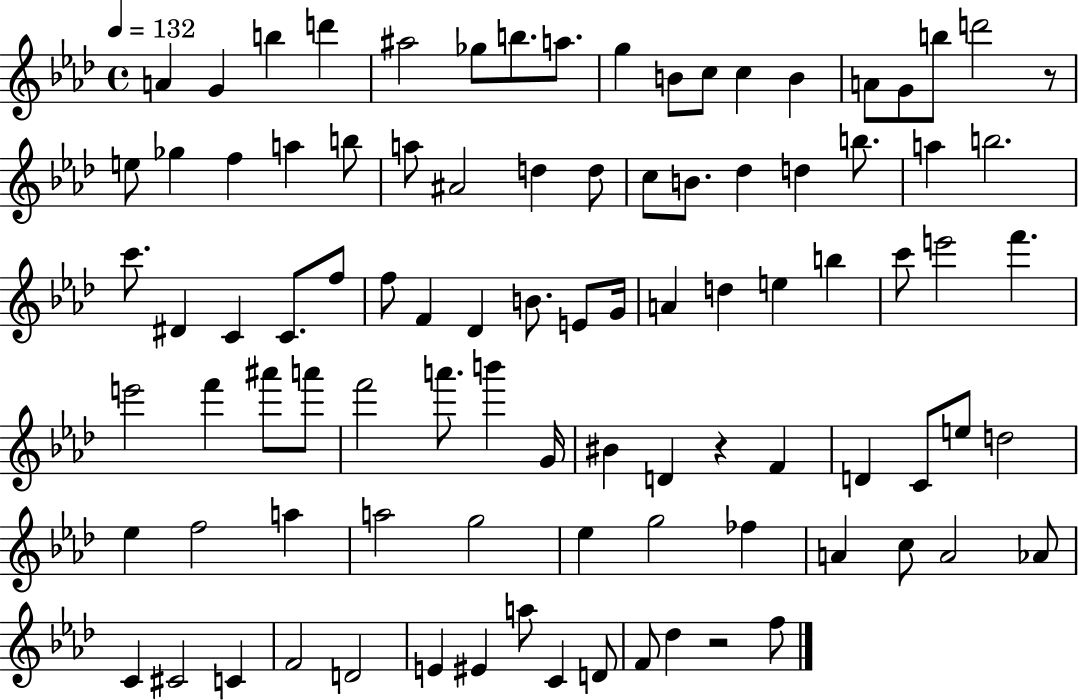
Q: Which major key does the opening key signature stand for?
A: Ab major